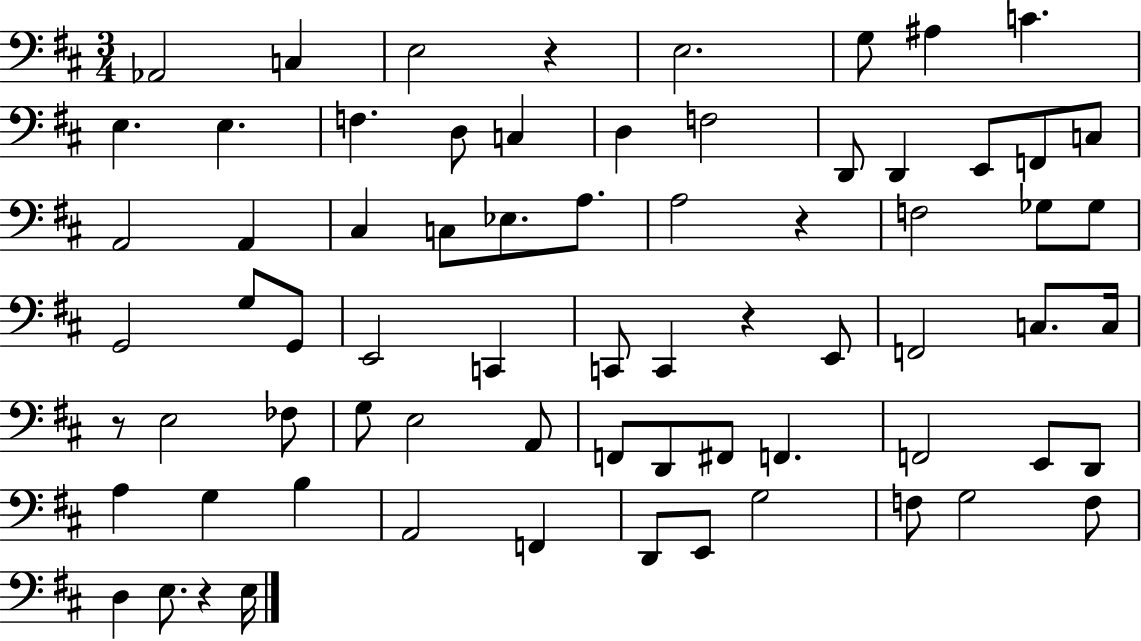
Ab2/h C3/q E3/h R/q E3/h. G3/e A#3/q C4/q. E3/q. E3/q. F3/q. D3/e C3/q D3/q F3/h D2/e D2/q E2/e F2/e C3/e A2/h A2/q C#3/q C3/e Eb3/e. A3/e. A3/h R/q F3/h Gb3/e Gb3/e G2/h G3/e G2/e E2/h C2/q C2/e C2/q R/q E2/e F2/h C3/e. C3/s R/e E3/h Fb3/e G3/e E3/h A2/e F2/e D2/e F#2/e F2/q. F2/h E2/e D2/e A3/q G3/q B3/q A2/h F2/q D2/e E2/e G3/h F3/e G3/h F3/e D3/q E3/e. R/q E3/s